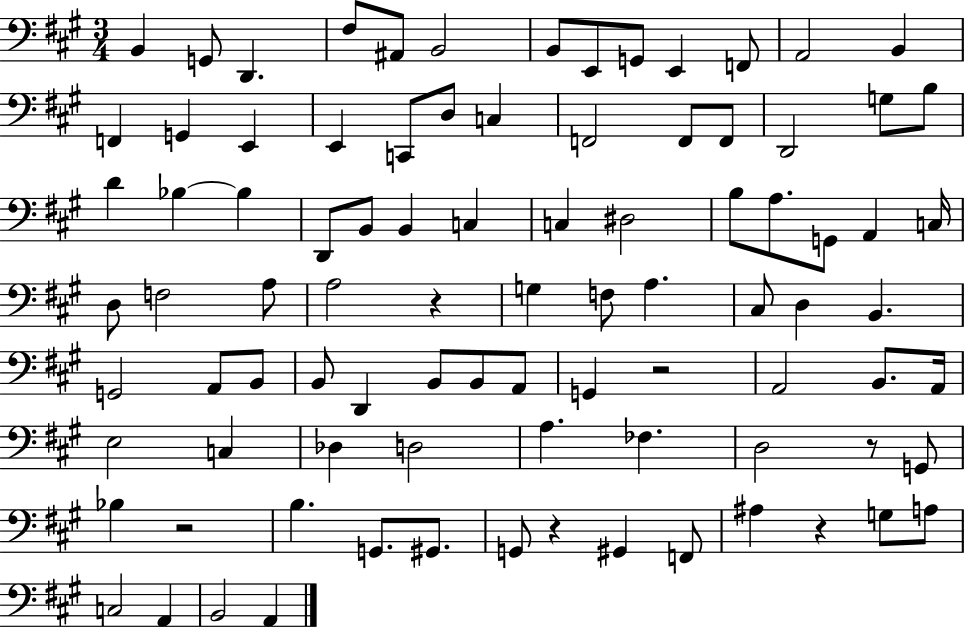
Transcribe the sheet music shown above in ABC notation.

X:1
T:
M:3/4
L:1/8
K:A clef=bass
B,,2 =G,, D,,3 | F, ^A,, B,,4 | B,, E,, =G,, E,,2 =F,, | A,,4 B,,2 |
=F,,2 =G,,2 E,,2 | E,,2 =C,, D, =C,2 | =F,,4 =F,, =F,, | D,,4 =G, B, |
D2 _B,2- _B,2 | D,, B,, B,,2 =C,2 | =C,2 ^D,4 | B, A,3/2 =G,, A,,2 =C,/2 |
D, =F,4 A, | A,4 z2 | =G,2 =F, A,3 | C, D,2 B,,3 |
=G,,4 A,, B,, | B,, D,,2 B,, B,, A,, | =G,,2 z4 | A,,4 B,,3/2 A,,/2 |
E,4 =C,2 | _D,2 =D,4 | A,3 _F,3 | D,4 z =G,, |
_B,2 z4 | B,3 =G,,3/2 ^G,,3/2 | =G,, z2 ^G,,2 =F,, | ^A,2 z2 =G, =A, |
=C,4 A,,2 | B,,4 A,,2 |]